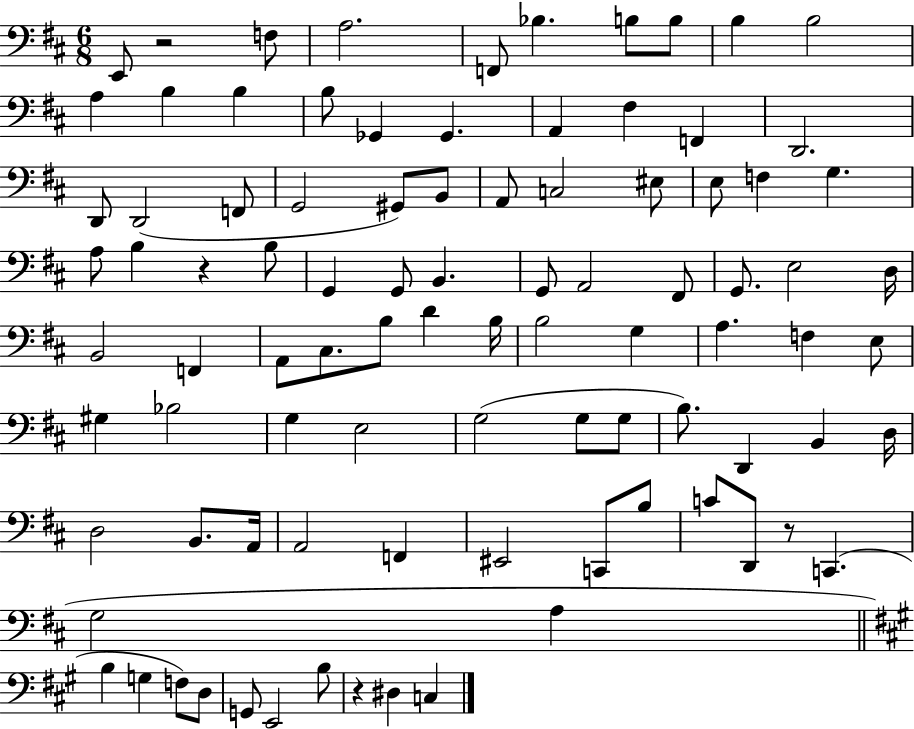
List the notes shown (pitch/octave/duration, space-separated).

E2/e R/h F3/e A3/h. F2/e Bb3/q. B3/e B3/e B3/q B3/h A3/q B3/q B3/q B3/e Gb2/q Gb2/q. A2/q F#3/q F2/q D2/h. D2/e D2/h F2/e G2/h G#2/e B2/e A2/e C3/h E#3/e E3/e F3/q G3/q. A3/e B3/q R/q B3/e G2/q G2/e B2/q. G2/e A2/h F#2/e G2/e. E3/h D3/s B2/h F2/q A2/e C#3/e. B3/e D4/q B3/s B3/h G3/q A3/q. F3/q E3/e G#3/q Bb3/h G3/q E3/h G3/h G3/e G3/e B3/e. D2/q B2/q D3/s D3/h B2/e. A2/s A2/h F2/q E#2/h C2/e B3/e C4/e D2/e R/e C2/q. G3/h A3/q B3/q G3/q F3/e D3/e G2/e E2/h B3/e R/q D#3/q C3/q